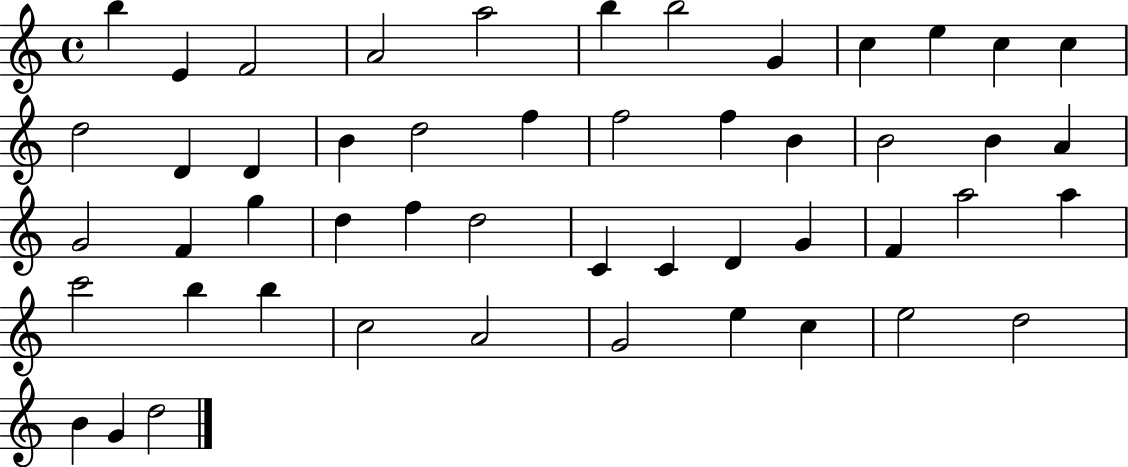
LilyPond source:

{
  \clef treble
  \time 4/4
  \defaultTimeSignature
  \key c \major
  b''4 e'4 f'2 | a'2 a''2 | b''4 b''2 g'4 | c''4 e''4 c''4 c''4 | \break d''2 d'4 d'4 | b'4 d''2 f''4 | f''2 f''4 b'4 | b'2 b'4 a'4 | \break g'2 f'4 g''4 | d''4 f''4 d''2 | c'4 c'4 d'4 g'4 | f'4 a''2 a''4 | \break c'''2 b''4 b''4 | c''2 a'2 | g'2 e''4 c''4 | e''2 d''2 | \break b'4 g'4 d''2 | \bar "|."
}